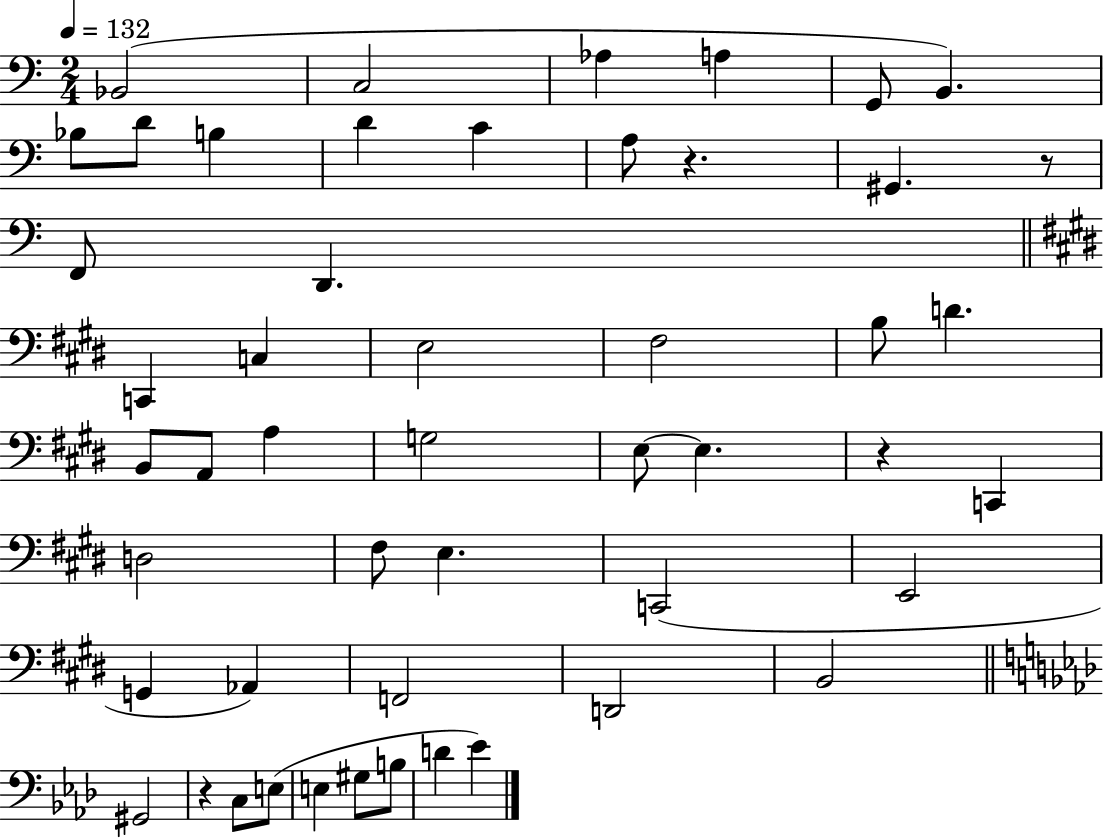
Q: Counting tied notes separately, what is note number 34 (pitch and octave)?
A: G2